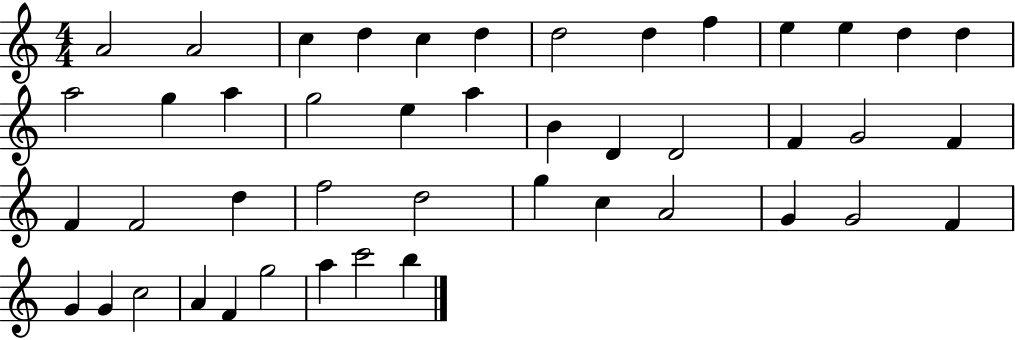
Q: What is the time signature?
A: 4/4